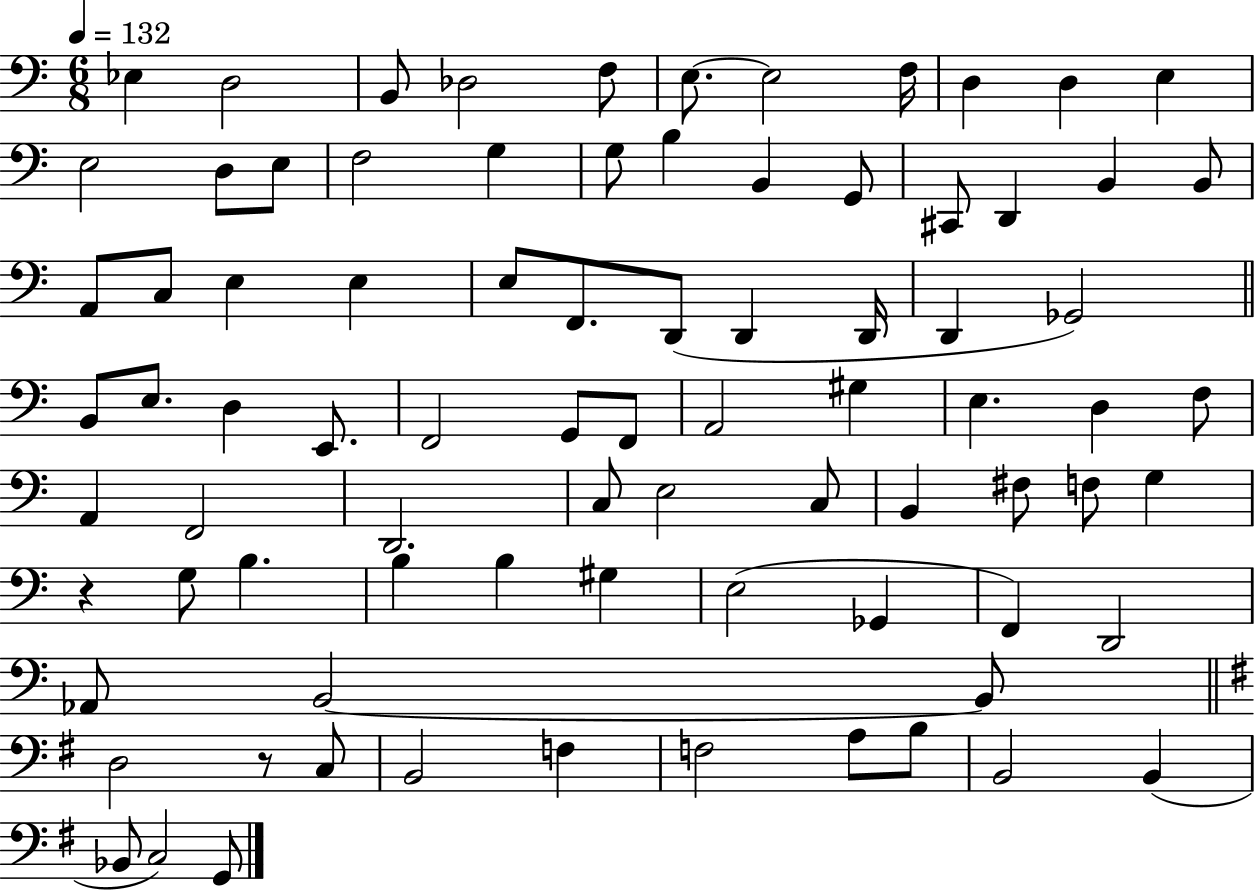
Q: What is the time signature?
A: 6/8